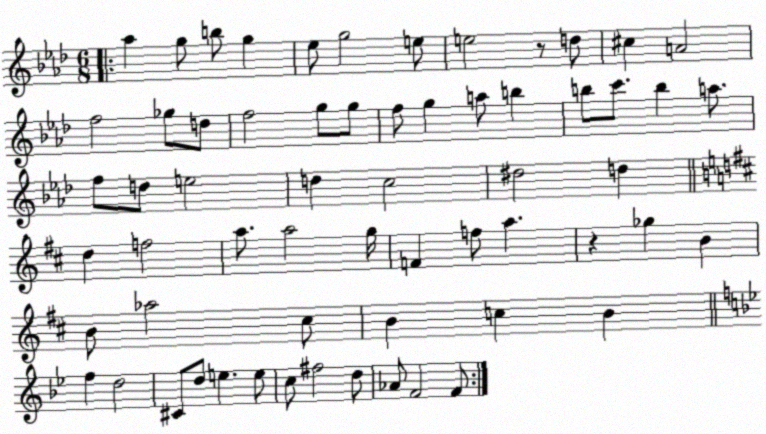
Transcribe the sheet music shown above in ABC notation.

X:1
T:
M:6/8
L:1/8
K:Ab
|: a2 g =b g2 | e g4 =e | =e4 z =d | ^c2 =A4 |
f4 _g =d | f4 g g | f g2 =a =b2 | =b c'3/2 =b2 =a3/2 |
f =d =e4 | =d2 c4 | ^d4 =d2 ||
K:Bm
d2 =f4 | a3/2 a4 g/2 | =F2 =f a3 | z2 _g2 B2 |
B _a4 c | B2 =c2 B2 ||
K:Bb
f2 d4 | ^C d =e3 =e | c ^f4 d | _A F4 F :|